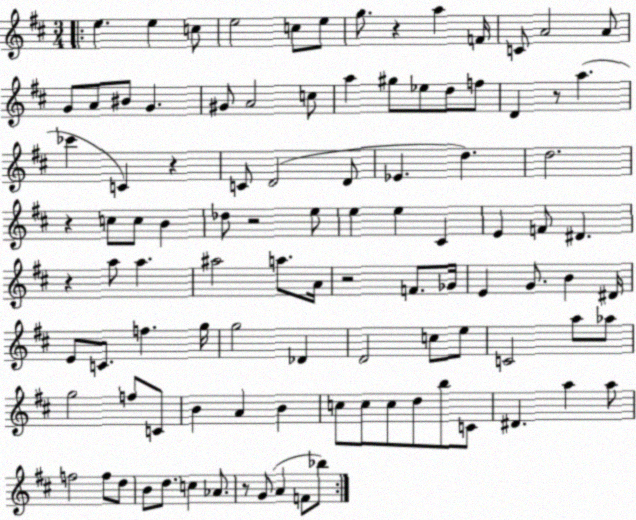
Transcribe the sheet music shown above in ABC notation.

X:1
T:
M:3/4
L:1/8
K:D
|: e3 e2 =c | e4 =c e | g3/2 z2 a2 =F/2 | =C A4 A |
G A ^B G3 | ^G A4 =c | a2 ^g _e d =f | D2 z (a3 |
_c'2 =C2) z2 | =C (D4 D | _E3 d3) | d6 |
z2 =c =c B2 | _d z4 e | e2 e2 C2 | E2 =F ^D3 |
z2 a a3 | ^a4 =a3/2 =A/2 | z4 =F3/2 _G/2 | E2 G3/2 B2 ^D/2 |
E =C3/2 =f3 g/2 | g4 _D2 | D4 =c e | =C4 a _a |
g4 =f =C | B2 A2 B2 | =c =c =c d b =C | ^D3 a2 a |
=f4 =f d | B d3/2 =c2 _A3/2 | z (G A2 =F _b) :|